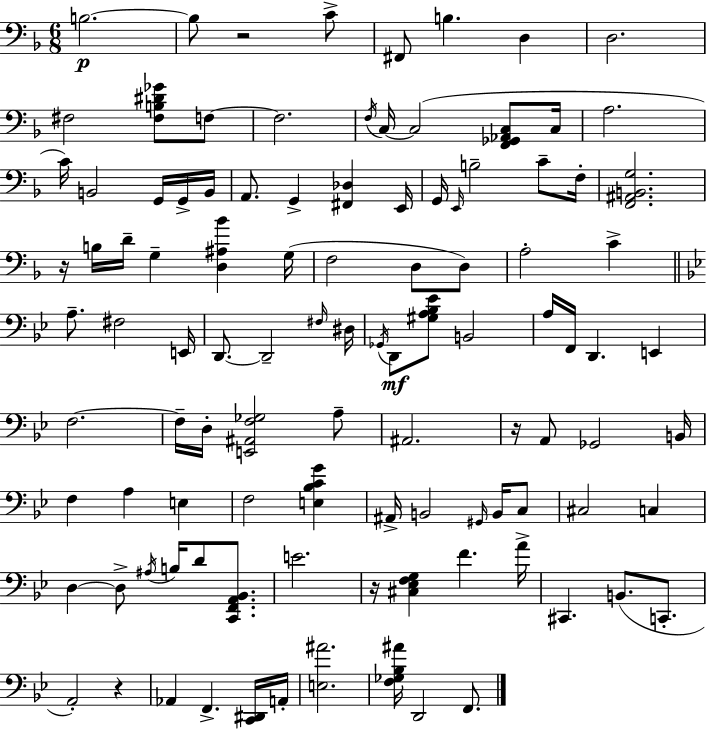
{
  \clef bass
  \numericTimeSignature
  \time 6/8
  \key d \minor
  b2.~\p | b8 r2 c'8-> | fis,8 b4. d4 | d2. | \break fis2 <fis b dis' ges'>8 f8~ | f2. | \acciaccatura { f16 } c16~ c2( <f, ges, aes, c>8 c16 | a2. | \break c'16) b,2 g,16 g,16-> b,16 | a,8. g,4-> <fis, des>4 e,16 | g,16 \grace { e,16 } b2-- c'8-- f16-. | <f, ais, b, g>2. | \break r16 b16 d'16-- g4-- <d ais bes'>4 g16( | f2 d8 d8) | a2-. c'4-> | \bar "||" \break \key bes \major a8.-- fis2 e,16 | d,8.~ d,2-- \grace { fis16 } dis16 | \acciaccatura { ges,16 } d,8\mf <gis a bes ees'>8 b,2 | a16 f,16 d,4. e,4 | \break f2.~ | f16-- d16-. <e, ais, f ges>2 a8-- | ais,2. | r16 a,8 ges,2 b,16 | \break f4 a4 e4 | f2 <e bes c' g'>4 | ais,16-> b,2 \grace { gis,16 } b,16 c8 | cis2 c4 | \break d4~ d8-> \acciaccatura { ais16 } b16 d'8 <c, f, a, bes,>8. | e'2. | r16 <cis ees f g>4 f'4. a'16-> | cis,4. b,8.( c,8.-. | \break a,2-.) r4 | aes,4 f,4.-> <c, dis,>16 a,16-. | <e ais'>2. | <f ges bes ais'>16 d,2 f,8. | \break \bar "|."
}